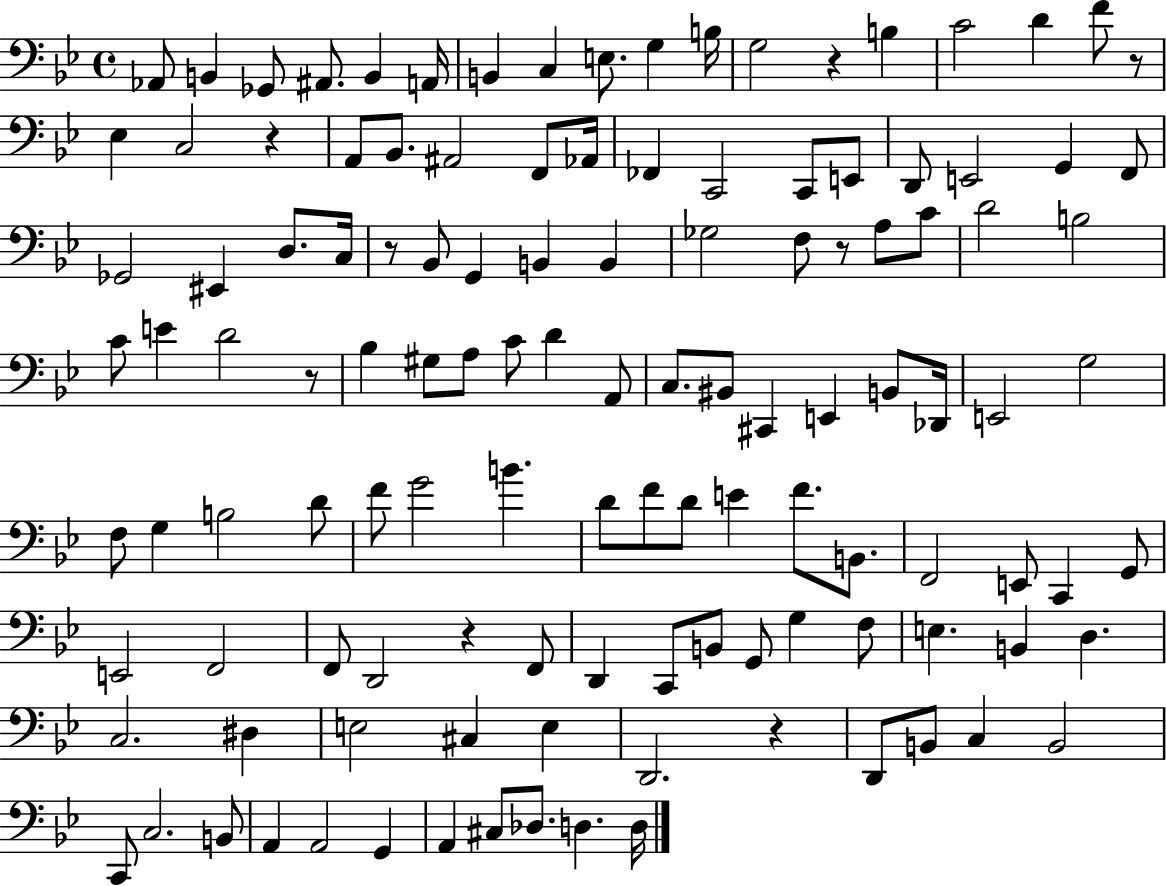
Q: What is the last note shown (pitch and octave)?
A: D3